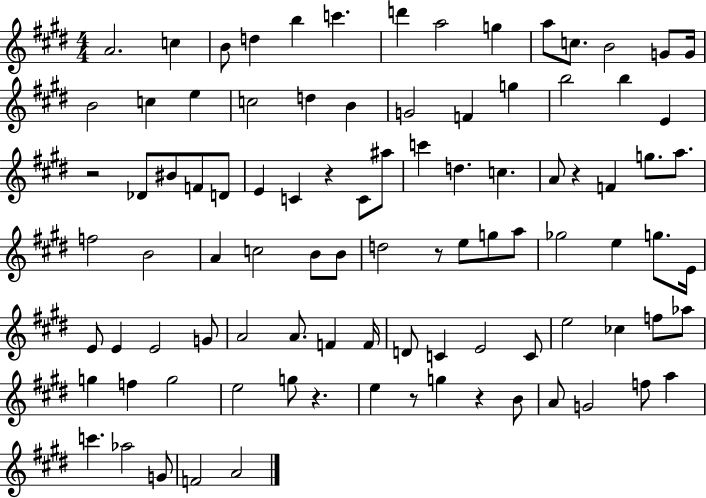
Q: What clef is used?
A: treble